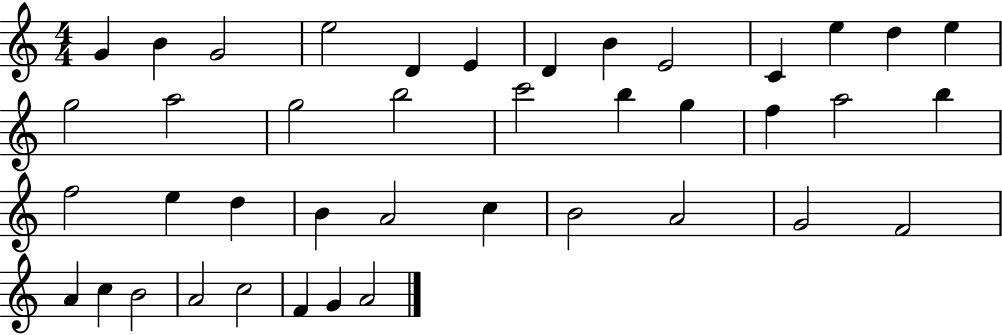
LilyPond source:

{
  \clef treble
  \numericTimeSignature
  \time 4/4
  \key c \major
  g'4 b'4 g'2 | e''2 d'4 e'4 | d'4 b'4 e'2 | c'4 e''4 d''4 e''4 | \break g''2 a''2 | g''2 b''2 | c'''2 b''4 g''4 | f''4 a''2 b''4 | \break f''2 e''4 d''4 | b'4 a'2 c''4 | b'2 a'2 | g'2 f'2 | \break a'4 c''4 b'2 | a'2 c''2 | f'4 g'4 a'2 | \bar "|."
}